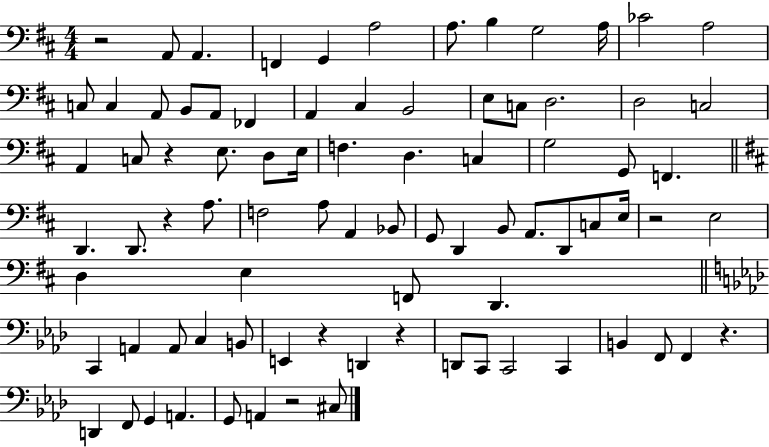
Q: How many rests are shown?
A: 8